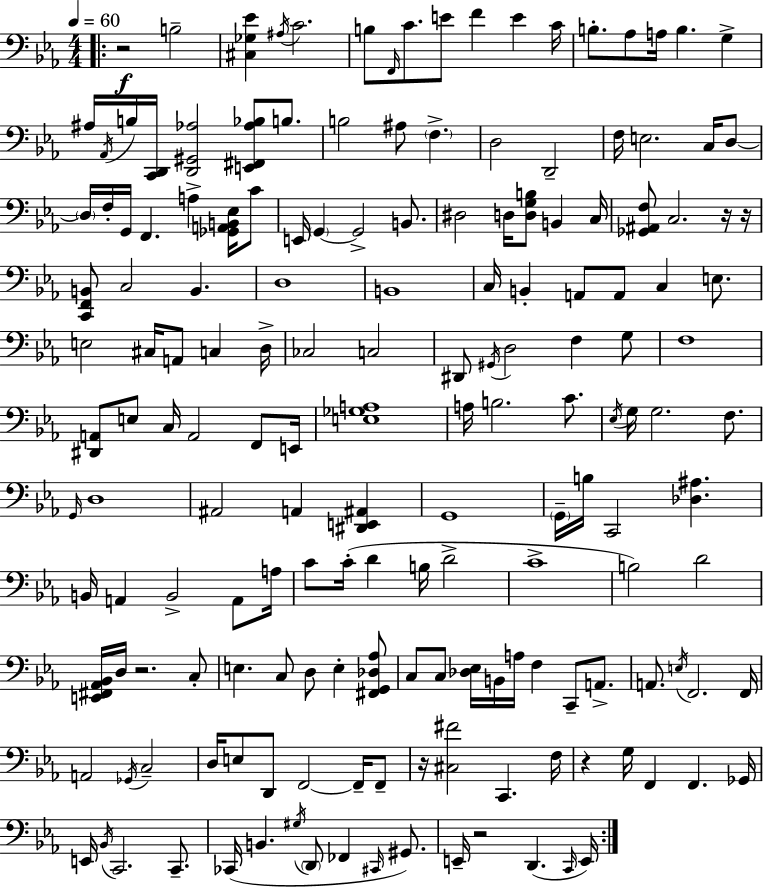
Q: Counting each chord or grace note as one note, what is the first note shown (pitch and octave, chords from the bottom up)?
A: B3